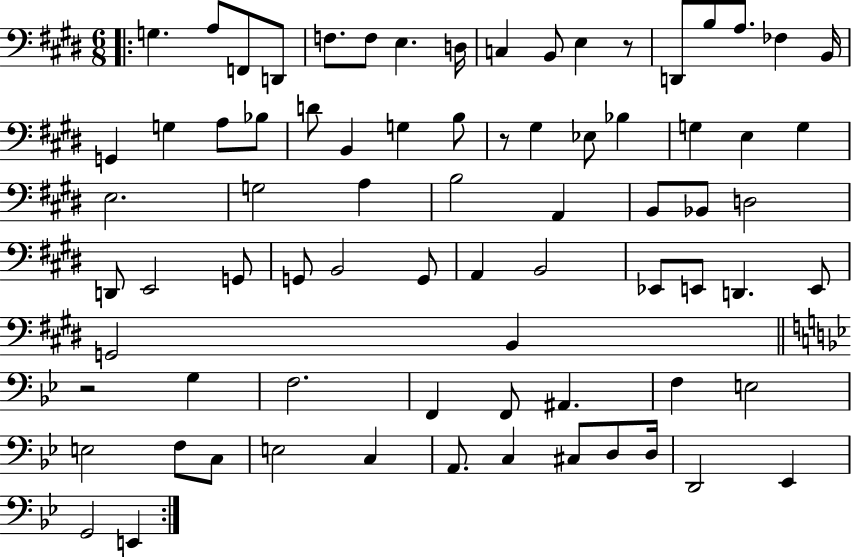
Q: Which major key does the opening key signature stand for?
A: E major